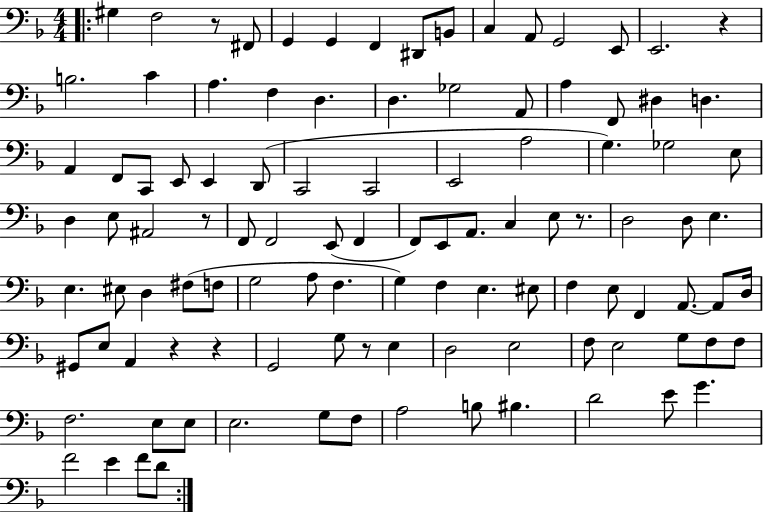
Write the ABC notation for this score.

X:1
T:
M:4/4
L:1/8
K:F clef=bass
|: ^G,2 F,4 z ^F,, | G,,2 G,,2 F,,2 ^D,, =B,, | C,2 A,, G,,4 E,, | E,,6 z2 |
=B,6 C2 | A,3 F,2 D,3 | D,3 _G,4 A,, | A,2 F,, ^D,2 =D,3 |
A,,2 F,, C,, E,, E,,2 (D,, | C,,4 C,,4 | E,,4 A,4 | G,3) _G,4 E, |
D,2 E, ^A,,4 z | F,, F,,4 (E,, F,,2 | F,,) E,, A,,3/2 C,2 E, z3/2 | D,4 D, E,3 |
E,3 ^E, D,2 (^F, =F, | G,4 A, F,3 | G,2) F,2 E,3 ^E, | F,2 E, F,,2 A,,3/2- A,, D,/2 |
^G,, E, A,,2 z2 z2 | G,,4 G, z E,2 | D,4 E,4 | F, E,4 G, F, F, |
F,6 E, E, | E,6 G, F, | A,4 =B, ^B,3 | D4 E G3 |
F4 E2 F D :|